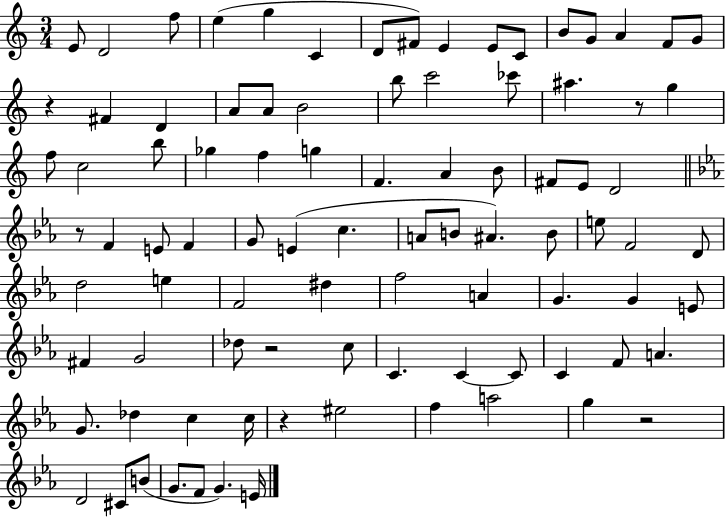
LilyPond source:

{
  \clef treble
  \numericTimeSignature
  \time 3/4
  \key c \major
  e'8 d'2 f''8 | e''4( g''4 c'4 | d'8 fis'8) e'4 e'8 c'8 | b'8 g'8 a'4 f'8 g'8 | \break r4 fis'4 d'4 | a'8 a'8 b'2 | b''8 c'''2 ces'''8 | ais''4. r8 g''4 | \break f''8 c''2 b''8 | ges''4 f''4 g''4 | f'4. a'4 b'8 | fis'8 e'8 d'2 | \break \bar "||" \break \key ees \major r8 f'4 e'8 f'4 | g'8 e'4( c''4. | a'8 b'8 ais'4.) b'8 | e''8 f'2 d'8 | \break d''2 e''4 | f'2 dis''4 | f''2 a'4 | g'4. g'4 e'8 | \break fis'4 g'2 | des''8 r2 c''8 | c'4. c'4~ c'8 | c'4 f'8 a'4. | \break g'8. des''4 c''4 c''16 | r4 eis''2 | f''4 a''2 | g''4 r2 | \break d'2 cis'8 b'8( | g'8. f'8 g'4.) e'16 | \bar "|."
}